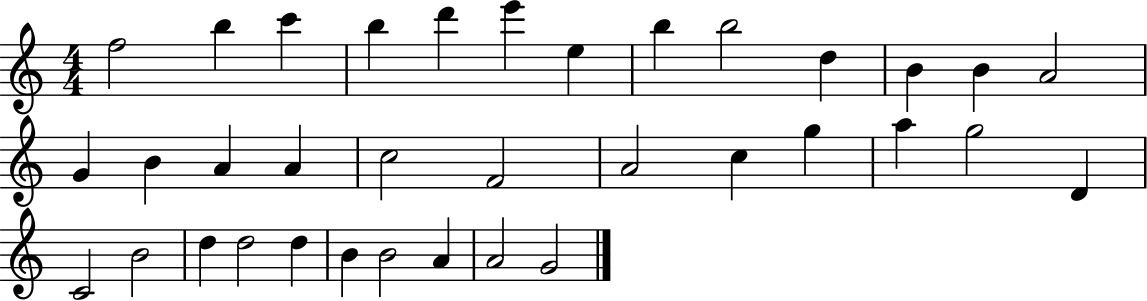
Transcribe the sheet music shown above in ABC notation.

X:1
T:
M:4/4
L:1/8
K:C
f4 b2 c'2 | b2 d'2 e'2 e2 | b2 b4 d2 | B2 B2 A4 |
G2 B2 A2 A2 | c4 F4 | A4 c2 g2 | a2 g4 D2 |
C4 B4 | d2 d4 d2 | B2 B4 A2 | A4 G4 |]